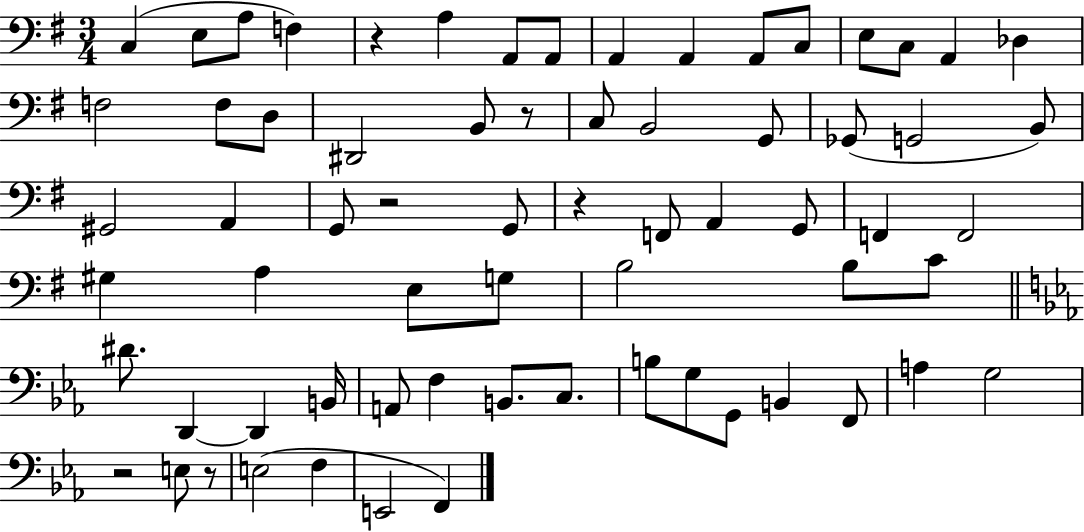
C3/q E3/e A3/e F3/q R/q A3/q A2/e A2/e A2/q A2/q A2/e C3/e E3/e C3/e A2/q Db3/q F3/h F3/e D3/e D#2/h B2/e R/e C3/e B2/h G2/e Gb2/e G2/h B2/e G#2/h A2/q G2/e R/h G2/e R/q F2/e A2/q G2/e F2/q F2/h G#3/q A3/q E3/e G3/e B3/h B3/e C4/e D#4/e. D2/q D2/q B2/s A2/e F3/q B2/e. C3/e. B3/e G3/e G2/e B2/q F2/e A3/q G3/h R/h E3/e R/e E3/h F3/q E2/h F2/q